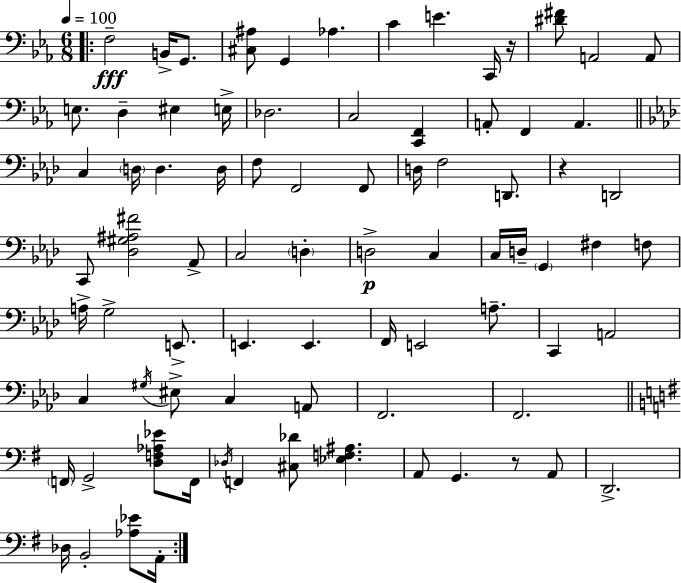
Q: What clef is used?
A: bass